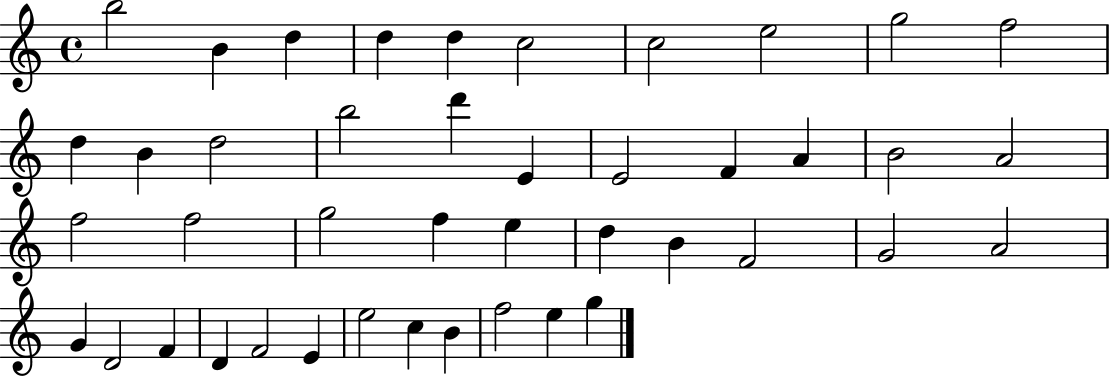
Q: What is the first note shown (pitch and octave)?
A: B5